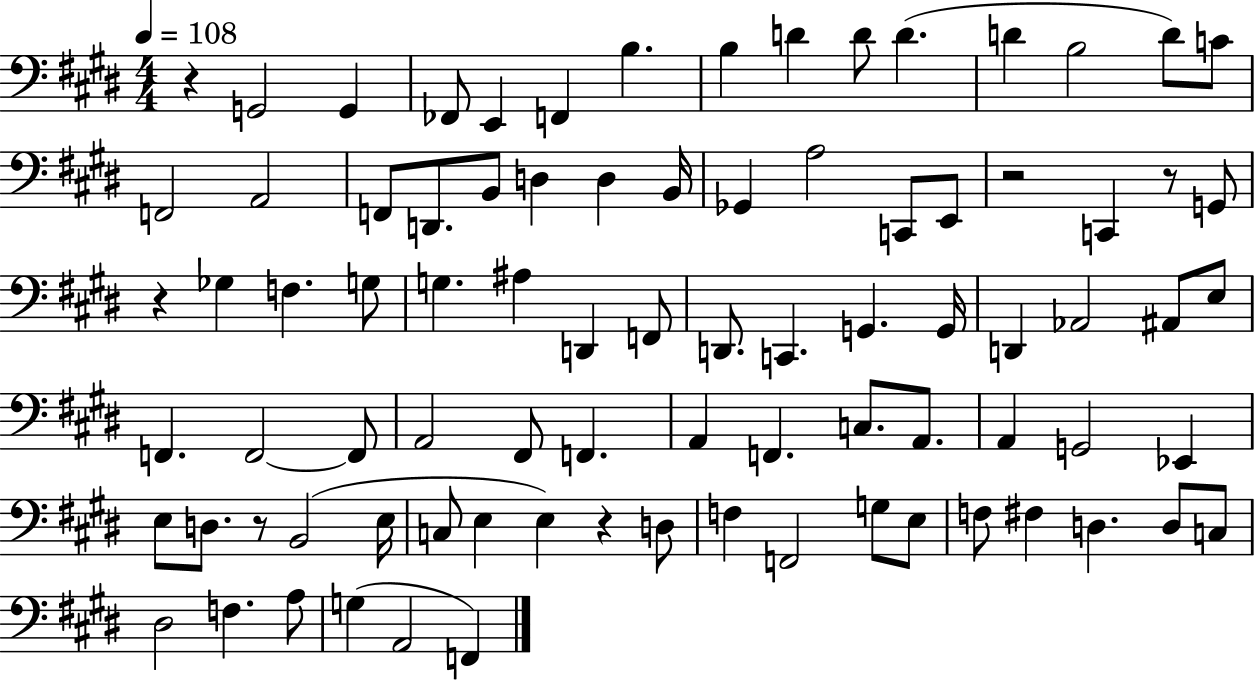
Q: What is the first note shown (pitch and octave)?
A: G2